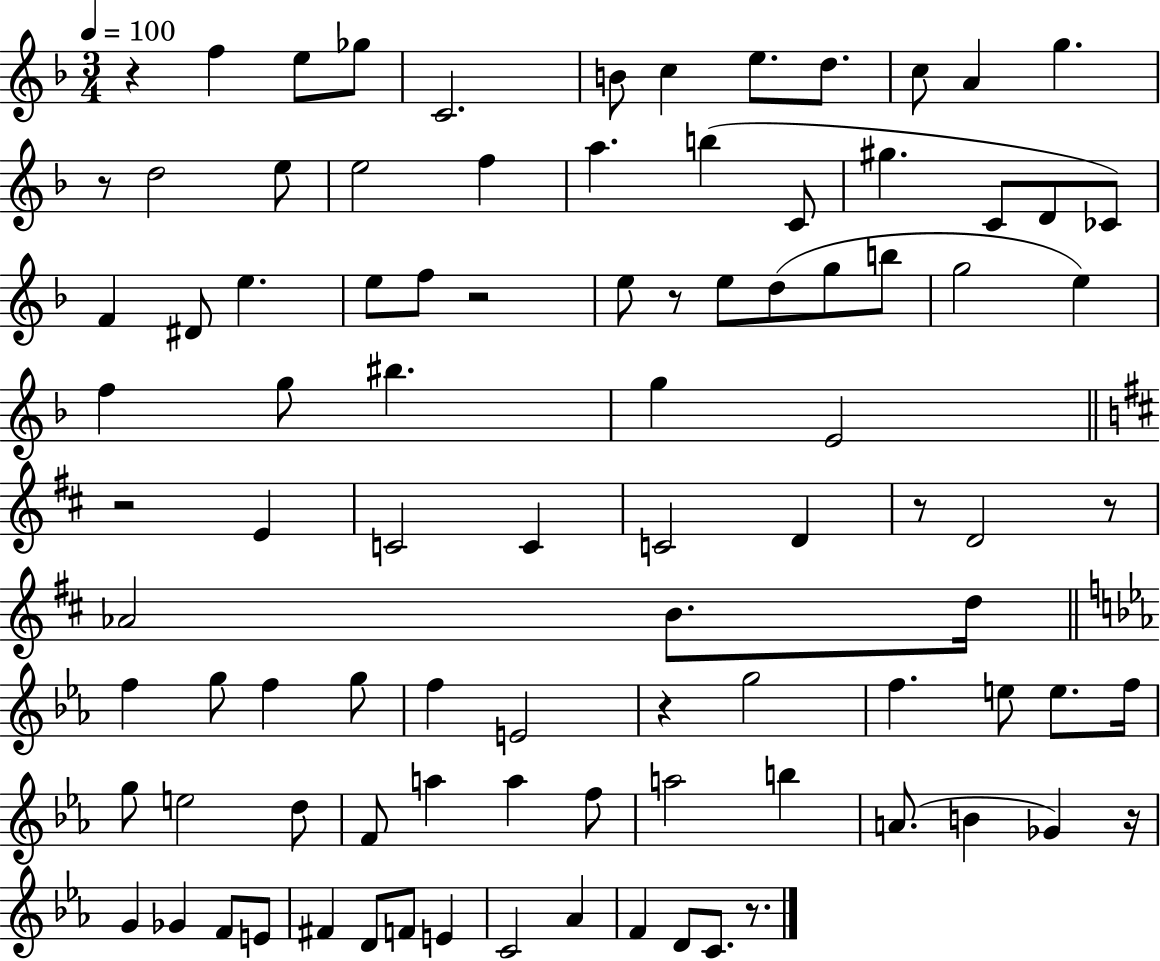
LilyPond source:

{
  \clef treble
  \numericTimeSignature
  \time 3/4
  \key f \major
  \tempo 4 = 100
  r4 f''4 e''8 ges''8 | c'2. | b'8 c''4 e''8. d''8. | c''8 a'4 g''4. | \break r8 d''2 e''8 | e''2 f''4 | a''4. b''4( c'8 | gis''4. c'8 d'8 ces'8) | \break f'4 dis'8 e''4. | e''8 f''8 r2 | e''8 r8 e''8 d''8( g''8 b''8 | g''2 e''4) | \break f''4 g''8 bis''4. | g''4 e'2 | \bar "||" \break \key d \major r2 e'4 | c'2 c'4 | c'2 d'4 | r8 d'2 r8 | \break aes'2 b'8. d''16 | \bar "||" \break \key ees \major f''4 g''8 f''4 g''8 | f''4 e'2 | r4 g''2 | f''4. e''8 e''8. f''16 | \break g''8 e''2 d''8 | f'8 a''4 a''4 f''8 | a''2 b''4 | a'8.( b'4 ges'4) r16 | \break g'4 ges'4 f'8 e'8 | fis'4 d'8 f'8 e'4 | c'2 aes'4 | f'4 d'8 c'8. r8. | \break \bar "|."
}